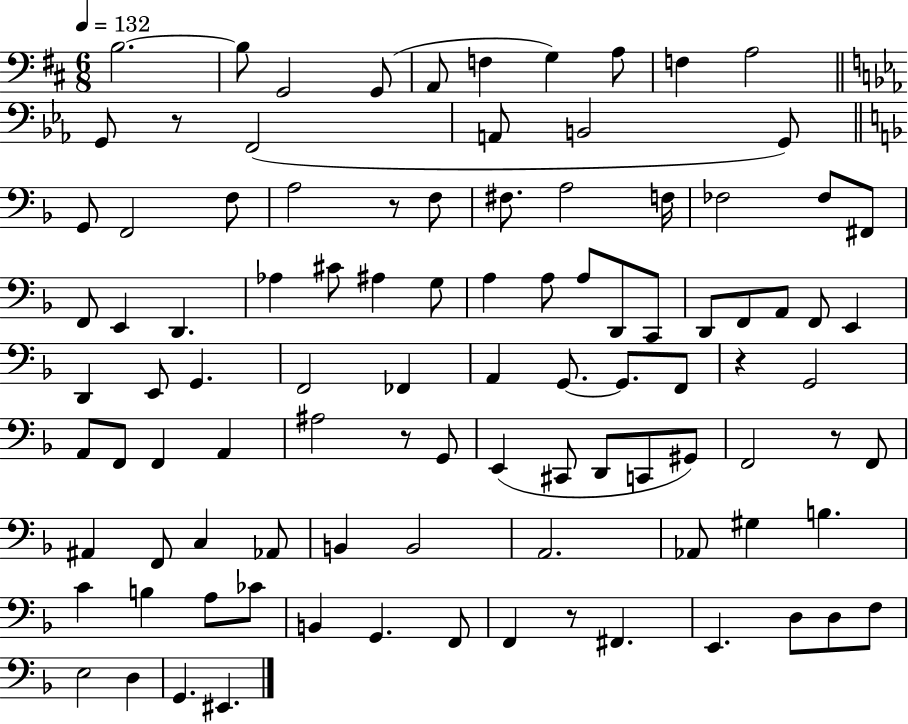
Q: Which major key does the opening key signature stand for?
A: D major